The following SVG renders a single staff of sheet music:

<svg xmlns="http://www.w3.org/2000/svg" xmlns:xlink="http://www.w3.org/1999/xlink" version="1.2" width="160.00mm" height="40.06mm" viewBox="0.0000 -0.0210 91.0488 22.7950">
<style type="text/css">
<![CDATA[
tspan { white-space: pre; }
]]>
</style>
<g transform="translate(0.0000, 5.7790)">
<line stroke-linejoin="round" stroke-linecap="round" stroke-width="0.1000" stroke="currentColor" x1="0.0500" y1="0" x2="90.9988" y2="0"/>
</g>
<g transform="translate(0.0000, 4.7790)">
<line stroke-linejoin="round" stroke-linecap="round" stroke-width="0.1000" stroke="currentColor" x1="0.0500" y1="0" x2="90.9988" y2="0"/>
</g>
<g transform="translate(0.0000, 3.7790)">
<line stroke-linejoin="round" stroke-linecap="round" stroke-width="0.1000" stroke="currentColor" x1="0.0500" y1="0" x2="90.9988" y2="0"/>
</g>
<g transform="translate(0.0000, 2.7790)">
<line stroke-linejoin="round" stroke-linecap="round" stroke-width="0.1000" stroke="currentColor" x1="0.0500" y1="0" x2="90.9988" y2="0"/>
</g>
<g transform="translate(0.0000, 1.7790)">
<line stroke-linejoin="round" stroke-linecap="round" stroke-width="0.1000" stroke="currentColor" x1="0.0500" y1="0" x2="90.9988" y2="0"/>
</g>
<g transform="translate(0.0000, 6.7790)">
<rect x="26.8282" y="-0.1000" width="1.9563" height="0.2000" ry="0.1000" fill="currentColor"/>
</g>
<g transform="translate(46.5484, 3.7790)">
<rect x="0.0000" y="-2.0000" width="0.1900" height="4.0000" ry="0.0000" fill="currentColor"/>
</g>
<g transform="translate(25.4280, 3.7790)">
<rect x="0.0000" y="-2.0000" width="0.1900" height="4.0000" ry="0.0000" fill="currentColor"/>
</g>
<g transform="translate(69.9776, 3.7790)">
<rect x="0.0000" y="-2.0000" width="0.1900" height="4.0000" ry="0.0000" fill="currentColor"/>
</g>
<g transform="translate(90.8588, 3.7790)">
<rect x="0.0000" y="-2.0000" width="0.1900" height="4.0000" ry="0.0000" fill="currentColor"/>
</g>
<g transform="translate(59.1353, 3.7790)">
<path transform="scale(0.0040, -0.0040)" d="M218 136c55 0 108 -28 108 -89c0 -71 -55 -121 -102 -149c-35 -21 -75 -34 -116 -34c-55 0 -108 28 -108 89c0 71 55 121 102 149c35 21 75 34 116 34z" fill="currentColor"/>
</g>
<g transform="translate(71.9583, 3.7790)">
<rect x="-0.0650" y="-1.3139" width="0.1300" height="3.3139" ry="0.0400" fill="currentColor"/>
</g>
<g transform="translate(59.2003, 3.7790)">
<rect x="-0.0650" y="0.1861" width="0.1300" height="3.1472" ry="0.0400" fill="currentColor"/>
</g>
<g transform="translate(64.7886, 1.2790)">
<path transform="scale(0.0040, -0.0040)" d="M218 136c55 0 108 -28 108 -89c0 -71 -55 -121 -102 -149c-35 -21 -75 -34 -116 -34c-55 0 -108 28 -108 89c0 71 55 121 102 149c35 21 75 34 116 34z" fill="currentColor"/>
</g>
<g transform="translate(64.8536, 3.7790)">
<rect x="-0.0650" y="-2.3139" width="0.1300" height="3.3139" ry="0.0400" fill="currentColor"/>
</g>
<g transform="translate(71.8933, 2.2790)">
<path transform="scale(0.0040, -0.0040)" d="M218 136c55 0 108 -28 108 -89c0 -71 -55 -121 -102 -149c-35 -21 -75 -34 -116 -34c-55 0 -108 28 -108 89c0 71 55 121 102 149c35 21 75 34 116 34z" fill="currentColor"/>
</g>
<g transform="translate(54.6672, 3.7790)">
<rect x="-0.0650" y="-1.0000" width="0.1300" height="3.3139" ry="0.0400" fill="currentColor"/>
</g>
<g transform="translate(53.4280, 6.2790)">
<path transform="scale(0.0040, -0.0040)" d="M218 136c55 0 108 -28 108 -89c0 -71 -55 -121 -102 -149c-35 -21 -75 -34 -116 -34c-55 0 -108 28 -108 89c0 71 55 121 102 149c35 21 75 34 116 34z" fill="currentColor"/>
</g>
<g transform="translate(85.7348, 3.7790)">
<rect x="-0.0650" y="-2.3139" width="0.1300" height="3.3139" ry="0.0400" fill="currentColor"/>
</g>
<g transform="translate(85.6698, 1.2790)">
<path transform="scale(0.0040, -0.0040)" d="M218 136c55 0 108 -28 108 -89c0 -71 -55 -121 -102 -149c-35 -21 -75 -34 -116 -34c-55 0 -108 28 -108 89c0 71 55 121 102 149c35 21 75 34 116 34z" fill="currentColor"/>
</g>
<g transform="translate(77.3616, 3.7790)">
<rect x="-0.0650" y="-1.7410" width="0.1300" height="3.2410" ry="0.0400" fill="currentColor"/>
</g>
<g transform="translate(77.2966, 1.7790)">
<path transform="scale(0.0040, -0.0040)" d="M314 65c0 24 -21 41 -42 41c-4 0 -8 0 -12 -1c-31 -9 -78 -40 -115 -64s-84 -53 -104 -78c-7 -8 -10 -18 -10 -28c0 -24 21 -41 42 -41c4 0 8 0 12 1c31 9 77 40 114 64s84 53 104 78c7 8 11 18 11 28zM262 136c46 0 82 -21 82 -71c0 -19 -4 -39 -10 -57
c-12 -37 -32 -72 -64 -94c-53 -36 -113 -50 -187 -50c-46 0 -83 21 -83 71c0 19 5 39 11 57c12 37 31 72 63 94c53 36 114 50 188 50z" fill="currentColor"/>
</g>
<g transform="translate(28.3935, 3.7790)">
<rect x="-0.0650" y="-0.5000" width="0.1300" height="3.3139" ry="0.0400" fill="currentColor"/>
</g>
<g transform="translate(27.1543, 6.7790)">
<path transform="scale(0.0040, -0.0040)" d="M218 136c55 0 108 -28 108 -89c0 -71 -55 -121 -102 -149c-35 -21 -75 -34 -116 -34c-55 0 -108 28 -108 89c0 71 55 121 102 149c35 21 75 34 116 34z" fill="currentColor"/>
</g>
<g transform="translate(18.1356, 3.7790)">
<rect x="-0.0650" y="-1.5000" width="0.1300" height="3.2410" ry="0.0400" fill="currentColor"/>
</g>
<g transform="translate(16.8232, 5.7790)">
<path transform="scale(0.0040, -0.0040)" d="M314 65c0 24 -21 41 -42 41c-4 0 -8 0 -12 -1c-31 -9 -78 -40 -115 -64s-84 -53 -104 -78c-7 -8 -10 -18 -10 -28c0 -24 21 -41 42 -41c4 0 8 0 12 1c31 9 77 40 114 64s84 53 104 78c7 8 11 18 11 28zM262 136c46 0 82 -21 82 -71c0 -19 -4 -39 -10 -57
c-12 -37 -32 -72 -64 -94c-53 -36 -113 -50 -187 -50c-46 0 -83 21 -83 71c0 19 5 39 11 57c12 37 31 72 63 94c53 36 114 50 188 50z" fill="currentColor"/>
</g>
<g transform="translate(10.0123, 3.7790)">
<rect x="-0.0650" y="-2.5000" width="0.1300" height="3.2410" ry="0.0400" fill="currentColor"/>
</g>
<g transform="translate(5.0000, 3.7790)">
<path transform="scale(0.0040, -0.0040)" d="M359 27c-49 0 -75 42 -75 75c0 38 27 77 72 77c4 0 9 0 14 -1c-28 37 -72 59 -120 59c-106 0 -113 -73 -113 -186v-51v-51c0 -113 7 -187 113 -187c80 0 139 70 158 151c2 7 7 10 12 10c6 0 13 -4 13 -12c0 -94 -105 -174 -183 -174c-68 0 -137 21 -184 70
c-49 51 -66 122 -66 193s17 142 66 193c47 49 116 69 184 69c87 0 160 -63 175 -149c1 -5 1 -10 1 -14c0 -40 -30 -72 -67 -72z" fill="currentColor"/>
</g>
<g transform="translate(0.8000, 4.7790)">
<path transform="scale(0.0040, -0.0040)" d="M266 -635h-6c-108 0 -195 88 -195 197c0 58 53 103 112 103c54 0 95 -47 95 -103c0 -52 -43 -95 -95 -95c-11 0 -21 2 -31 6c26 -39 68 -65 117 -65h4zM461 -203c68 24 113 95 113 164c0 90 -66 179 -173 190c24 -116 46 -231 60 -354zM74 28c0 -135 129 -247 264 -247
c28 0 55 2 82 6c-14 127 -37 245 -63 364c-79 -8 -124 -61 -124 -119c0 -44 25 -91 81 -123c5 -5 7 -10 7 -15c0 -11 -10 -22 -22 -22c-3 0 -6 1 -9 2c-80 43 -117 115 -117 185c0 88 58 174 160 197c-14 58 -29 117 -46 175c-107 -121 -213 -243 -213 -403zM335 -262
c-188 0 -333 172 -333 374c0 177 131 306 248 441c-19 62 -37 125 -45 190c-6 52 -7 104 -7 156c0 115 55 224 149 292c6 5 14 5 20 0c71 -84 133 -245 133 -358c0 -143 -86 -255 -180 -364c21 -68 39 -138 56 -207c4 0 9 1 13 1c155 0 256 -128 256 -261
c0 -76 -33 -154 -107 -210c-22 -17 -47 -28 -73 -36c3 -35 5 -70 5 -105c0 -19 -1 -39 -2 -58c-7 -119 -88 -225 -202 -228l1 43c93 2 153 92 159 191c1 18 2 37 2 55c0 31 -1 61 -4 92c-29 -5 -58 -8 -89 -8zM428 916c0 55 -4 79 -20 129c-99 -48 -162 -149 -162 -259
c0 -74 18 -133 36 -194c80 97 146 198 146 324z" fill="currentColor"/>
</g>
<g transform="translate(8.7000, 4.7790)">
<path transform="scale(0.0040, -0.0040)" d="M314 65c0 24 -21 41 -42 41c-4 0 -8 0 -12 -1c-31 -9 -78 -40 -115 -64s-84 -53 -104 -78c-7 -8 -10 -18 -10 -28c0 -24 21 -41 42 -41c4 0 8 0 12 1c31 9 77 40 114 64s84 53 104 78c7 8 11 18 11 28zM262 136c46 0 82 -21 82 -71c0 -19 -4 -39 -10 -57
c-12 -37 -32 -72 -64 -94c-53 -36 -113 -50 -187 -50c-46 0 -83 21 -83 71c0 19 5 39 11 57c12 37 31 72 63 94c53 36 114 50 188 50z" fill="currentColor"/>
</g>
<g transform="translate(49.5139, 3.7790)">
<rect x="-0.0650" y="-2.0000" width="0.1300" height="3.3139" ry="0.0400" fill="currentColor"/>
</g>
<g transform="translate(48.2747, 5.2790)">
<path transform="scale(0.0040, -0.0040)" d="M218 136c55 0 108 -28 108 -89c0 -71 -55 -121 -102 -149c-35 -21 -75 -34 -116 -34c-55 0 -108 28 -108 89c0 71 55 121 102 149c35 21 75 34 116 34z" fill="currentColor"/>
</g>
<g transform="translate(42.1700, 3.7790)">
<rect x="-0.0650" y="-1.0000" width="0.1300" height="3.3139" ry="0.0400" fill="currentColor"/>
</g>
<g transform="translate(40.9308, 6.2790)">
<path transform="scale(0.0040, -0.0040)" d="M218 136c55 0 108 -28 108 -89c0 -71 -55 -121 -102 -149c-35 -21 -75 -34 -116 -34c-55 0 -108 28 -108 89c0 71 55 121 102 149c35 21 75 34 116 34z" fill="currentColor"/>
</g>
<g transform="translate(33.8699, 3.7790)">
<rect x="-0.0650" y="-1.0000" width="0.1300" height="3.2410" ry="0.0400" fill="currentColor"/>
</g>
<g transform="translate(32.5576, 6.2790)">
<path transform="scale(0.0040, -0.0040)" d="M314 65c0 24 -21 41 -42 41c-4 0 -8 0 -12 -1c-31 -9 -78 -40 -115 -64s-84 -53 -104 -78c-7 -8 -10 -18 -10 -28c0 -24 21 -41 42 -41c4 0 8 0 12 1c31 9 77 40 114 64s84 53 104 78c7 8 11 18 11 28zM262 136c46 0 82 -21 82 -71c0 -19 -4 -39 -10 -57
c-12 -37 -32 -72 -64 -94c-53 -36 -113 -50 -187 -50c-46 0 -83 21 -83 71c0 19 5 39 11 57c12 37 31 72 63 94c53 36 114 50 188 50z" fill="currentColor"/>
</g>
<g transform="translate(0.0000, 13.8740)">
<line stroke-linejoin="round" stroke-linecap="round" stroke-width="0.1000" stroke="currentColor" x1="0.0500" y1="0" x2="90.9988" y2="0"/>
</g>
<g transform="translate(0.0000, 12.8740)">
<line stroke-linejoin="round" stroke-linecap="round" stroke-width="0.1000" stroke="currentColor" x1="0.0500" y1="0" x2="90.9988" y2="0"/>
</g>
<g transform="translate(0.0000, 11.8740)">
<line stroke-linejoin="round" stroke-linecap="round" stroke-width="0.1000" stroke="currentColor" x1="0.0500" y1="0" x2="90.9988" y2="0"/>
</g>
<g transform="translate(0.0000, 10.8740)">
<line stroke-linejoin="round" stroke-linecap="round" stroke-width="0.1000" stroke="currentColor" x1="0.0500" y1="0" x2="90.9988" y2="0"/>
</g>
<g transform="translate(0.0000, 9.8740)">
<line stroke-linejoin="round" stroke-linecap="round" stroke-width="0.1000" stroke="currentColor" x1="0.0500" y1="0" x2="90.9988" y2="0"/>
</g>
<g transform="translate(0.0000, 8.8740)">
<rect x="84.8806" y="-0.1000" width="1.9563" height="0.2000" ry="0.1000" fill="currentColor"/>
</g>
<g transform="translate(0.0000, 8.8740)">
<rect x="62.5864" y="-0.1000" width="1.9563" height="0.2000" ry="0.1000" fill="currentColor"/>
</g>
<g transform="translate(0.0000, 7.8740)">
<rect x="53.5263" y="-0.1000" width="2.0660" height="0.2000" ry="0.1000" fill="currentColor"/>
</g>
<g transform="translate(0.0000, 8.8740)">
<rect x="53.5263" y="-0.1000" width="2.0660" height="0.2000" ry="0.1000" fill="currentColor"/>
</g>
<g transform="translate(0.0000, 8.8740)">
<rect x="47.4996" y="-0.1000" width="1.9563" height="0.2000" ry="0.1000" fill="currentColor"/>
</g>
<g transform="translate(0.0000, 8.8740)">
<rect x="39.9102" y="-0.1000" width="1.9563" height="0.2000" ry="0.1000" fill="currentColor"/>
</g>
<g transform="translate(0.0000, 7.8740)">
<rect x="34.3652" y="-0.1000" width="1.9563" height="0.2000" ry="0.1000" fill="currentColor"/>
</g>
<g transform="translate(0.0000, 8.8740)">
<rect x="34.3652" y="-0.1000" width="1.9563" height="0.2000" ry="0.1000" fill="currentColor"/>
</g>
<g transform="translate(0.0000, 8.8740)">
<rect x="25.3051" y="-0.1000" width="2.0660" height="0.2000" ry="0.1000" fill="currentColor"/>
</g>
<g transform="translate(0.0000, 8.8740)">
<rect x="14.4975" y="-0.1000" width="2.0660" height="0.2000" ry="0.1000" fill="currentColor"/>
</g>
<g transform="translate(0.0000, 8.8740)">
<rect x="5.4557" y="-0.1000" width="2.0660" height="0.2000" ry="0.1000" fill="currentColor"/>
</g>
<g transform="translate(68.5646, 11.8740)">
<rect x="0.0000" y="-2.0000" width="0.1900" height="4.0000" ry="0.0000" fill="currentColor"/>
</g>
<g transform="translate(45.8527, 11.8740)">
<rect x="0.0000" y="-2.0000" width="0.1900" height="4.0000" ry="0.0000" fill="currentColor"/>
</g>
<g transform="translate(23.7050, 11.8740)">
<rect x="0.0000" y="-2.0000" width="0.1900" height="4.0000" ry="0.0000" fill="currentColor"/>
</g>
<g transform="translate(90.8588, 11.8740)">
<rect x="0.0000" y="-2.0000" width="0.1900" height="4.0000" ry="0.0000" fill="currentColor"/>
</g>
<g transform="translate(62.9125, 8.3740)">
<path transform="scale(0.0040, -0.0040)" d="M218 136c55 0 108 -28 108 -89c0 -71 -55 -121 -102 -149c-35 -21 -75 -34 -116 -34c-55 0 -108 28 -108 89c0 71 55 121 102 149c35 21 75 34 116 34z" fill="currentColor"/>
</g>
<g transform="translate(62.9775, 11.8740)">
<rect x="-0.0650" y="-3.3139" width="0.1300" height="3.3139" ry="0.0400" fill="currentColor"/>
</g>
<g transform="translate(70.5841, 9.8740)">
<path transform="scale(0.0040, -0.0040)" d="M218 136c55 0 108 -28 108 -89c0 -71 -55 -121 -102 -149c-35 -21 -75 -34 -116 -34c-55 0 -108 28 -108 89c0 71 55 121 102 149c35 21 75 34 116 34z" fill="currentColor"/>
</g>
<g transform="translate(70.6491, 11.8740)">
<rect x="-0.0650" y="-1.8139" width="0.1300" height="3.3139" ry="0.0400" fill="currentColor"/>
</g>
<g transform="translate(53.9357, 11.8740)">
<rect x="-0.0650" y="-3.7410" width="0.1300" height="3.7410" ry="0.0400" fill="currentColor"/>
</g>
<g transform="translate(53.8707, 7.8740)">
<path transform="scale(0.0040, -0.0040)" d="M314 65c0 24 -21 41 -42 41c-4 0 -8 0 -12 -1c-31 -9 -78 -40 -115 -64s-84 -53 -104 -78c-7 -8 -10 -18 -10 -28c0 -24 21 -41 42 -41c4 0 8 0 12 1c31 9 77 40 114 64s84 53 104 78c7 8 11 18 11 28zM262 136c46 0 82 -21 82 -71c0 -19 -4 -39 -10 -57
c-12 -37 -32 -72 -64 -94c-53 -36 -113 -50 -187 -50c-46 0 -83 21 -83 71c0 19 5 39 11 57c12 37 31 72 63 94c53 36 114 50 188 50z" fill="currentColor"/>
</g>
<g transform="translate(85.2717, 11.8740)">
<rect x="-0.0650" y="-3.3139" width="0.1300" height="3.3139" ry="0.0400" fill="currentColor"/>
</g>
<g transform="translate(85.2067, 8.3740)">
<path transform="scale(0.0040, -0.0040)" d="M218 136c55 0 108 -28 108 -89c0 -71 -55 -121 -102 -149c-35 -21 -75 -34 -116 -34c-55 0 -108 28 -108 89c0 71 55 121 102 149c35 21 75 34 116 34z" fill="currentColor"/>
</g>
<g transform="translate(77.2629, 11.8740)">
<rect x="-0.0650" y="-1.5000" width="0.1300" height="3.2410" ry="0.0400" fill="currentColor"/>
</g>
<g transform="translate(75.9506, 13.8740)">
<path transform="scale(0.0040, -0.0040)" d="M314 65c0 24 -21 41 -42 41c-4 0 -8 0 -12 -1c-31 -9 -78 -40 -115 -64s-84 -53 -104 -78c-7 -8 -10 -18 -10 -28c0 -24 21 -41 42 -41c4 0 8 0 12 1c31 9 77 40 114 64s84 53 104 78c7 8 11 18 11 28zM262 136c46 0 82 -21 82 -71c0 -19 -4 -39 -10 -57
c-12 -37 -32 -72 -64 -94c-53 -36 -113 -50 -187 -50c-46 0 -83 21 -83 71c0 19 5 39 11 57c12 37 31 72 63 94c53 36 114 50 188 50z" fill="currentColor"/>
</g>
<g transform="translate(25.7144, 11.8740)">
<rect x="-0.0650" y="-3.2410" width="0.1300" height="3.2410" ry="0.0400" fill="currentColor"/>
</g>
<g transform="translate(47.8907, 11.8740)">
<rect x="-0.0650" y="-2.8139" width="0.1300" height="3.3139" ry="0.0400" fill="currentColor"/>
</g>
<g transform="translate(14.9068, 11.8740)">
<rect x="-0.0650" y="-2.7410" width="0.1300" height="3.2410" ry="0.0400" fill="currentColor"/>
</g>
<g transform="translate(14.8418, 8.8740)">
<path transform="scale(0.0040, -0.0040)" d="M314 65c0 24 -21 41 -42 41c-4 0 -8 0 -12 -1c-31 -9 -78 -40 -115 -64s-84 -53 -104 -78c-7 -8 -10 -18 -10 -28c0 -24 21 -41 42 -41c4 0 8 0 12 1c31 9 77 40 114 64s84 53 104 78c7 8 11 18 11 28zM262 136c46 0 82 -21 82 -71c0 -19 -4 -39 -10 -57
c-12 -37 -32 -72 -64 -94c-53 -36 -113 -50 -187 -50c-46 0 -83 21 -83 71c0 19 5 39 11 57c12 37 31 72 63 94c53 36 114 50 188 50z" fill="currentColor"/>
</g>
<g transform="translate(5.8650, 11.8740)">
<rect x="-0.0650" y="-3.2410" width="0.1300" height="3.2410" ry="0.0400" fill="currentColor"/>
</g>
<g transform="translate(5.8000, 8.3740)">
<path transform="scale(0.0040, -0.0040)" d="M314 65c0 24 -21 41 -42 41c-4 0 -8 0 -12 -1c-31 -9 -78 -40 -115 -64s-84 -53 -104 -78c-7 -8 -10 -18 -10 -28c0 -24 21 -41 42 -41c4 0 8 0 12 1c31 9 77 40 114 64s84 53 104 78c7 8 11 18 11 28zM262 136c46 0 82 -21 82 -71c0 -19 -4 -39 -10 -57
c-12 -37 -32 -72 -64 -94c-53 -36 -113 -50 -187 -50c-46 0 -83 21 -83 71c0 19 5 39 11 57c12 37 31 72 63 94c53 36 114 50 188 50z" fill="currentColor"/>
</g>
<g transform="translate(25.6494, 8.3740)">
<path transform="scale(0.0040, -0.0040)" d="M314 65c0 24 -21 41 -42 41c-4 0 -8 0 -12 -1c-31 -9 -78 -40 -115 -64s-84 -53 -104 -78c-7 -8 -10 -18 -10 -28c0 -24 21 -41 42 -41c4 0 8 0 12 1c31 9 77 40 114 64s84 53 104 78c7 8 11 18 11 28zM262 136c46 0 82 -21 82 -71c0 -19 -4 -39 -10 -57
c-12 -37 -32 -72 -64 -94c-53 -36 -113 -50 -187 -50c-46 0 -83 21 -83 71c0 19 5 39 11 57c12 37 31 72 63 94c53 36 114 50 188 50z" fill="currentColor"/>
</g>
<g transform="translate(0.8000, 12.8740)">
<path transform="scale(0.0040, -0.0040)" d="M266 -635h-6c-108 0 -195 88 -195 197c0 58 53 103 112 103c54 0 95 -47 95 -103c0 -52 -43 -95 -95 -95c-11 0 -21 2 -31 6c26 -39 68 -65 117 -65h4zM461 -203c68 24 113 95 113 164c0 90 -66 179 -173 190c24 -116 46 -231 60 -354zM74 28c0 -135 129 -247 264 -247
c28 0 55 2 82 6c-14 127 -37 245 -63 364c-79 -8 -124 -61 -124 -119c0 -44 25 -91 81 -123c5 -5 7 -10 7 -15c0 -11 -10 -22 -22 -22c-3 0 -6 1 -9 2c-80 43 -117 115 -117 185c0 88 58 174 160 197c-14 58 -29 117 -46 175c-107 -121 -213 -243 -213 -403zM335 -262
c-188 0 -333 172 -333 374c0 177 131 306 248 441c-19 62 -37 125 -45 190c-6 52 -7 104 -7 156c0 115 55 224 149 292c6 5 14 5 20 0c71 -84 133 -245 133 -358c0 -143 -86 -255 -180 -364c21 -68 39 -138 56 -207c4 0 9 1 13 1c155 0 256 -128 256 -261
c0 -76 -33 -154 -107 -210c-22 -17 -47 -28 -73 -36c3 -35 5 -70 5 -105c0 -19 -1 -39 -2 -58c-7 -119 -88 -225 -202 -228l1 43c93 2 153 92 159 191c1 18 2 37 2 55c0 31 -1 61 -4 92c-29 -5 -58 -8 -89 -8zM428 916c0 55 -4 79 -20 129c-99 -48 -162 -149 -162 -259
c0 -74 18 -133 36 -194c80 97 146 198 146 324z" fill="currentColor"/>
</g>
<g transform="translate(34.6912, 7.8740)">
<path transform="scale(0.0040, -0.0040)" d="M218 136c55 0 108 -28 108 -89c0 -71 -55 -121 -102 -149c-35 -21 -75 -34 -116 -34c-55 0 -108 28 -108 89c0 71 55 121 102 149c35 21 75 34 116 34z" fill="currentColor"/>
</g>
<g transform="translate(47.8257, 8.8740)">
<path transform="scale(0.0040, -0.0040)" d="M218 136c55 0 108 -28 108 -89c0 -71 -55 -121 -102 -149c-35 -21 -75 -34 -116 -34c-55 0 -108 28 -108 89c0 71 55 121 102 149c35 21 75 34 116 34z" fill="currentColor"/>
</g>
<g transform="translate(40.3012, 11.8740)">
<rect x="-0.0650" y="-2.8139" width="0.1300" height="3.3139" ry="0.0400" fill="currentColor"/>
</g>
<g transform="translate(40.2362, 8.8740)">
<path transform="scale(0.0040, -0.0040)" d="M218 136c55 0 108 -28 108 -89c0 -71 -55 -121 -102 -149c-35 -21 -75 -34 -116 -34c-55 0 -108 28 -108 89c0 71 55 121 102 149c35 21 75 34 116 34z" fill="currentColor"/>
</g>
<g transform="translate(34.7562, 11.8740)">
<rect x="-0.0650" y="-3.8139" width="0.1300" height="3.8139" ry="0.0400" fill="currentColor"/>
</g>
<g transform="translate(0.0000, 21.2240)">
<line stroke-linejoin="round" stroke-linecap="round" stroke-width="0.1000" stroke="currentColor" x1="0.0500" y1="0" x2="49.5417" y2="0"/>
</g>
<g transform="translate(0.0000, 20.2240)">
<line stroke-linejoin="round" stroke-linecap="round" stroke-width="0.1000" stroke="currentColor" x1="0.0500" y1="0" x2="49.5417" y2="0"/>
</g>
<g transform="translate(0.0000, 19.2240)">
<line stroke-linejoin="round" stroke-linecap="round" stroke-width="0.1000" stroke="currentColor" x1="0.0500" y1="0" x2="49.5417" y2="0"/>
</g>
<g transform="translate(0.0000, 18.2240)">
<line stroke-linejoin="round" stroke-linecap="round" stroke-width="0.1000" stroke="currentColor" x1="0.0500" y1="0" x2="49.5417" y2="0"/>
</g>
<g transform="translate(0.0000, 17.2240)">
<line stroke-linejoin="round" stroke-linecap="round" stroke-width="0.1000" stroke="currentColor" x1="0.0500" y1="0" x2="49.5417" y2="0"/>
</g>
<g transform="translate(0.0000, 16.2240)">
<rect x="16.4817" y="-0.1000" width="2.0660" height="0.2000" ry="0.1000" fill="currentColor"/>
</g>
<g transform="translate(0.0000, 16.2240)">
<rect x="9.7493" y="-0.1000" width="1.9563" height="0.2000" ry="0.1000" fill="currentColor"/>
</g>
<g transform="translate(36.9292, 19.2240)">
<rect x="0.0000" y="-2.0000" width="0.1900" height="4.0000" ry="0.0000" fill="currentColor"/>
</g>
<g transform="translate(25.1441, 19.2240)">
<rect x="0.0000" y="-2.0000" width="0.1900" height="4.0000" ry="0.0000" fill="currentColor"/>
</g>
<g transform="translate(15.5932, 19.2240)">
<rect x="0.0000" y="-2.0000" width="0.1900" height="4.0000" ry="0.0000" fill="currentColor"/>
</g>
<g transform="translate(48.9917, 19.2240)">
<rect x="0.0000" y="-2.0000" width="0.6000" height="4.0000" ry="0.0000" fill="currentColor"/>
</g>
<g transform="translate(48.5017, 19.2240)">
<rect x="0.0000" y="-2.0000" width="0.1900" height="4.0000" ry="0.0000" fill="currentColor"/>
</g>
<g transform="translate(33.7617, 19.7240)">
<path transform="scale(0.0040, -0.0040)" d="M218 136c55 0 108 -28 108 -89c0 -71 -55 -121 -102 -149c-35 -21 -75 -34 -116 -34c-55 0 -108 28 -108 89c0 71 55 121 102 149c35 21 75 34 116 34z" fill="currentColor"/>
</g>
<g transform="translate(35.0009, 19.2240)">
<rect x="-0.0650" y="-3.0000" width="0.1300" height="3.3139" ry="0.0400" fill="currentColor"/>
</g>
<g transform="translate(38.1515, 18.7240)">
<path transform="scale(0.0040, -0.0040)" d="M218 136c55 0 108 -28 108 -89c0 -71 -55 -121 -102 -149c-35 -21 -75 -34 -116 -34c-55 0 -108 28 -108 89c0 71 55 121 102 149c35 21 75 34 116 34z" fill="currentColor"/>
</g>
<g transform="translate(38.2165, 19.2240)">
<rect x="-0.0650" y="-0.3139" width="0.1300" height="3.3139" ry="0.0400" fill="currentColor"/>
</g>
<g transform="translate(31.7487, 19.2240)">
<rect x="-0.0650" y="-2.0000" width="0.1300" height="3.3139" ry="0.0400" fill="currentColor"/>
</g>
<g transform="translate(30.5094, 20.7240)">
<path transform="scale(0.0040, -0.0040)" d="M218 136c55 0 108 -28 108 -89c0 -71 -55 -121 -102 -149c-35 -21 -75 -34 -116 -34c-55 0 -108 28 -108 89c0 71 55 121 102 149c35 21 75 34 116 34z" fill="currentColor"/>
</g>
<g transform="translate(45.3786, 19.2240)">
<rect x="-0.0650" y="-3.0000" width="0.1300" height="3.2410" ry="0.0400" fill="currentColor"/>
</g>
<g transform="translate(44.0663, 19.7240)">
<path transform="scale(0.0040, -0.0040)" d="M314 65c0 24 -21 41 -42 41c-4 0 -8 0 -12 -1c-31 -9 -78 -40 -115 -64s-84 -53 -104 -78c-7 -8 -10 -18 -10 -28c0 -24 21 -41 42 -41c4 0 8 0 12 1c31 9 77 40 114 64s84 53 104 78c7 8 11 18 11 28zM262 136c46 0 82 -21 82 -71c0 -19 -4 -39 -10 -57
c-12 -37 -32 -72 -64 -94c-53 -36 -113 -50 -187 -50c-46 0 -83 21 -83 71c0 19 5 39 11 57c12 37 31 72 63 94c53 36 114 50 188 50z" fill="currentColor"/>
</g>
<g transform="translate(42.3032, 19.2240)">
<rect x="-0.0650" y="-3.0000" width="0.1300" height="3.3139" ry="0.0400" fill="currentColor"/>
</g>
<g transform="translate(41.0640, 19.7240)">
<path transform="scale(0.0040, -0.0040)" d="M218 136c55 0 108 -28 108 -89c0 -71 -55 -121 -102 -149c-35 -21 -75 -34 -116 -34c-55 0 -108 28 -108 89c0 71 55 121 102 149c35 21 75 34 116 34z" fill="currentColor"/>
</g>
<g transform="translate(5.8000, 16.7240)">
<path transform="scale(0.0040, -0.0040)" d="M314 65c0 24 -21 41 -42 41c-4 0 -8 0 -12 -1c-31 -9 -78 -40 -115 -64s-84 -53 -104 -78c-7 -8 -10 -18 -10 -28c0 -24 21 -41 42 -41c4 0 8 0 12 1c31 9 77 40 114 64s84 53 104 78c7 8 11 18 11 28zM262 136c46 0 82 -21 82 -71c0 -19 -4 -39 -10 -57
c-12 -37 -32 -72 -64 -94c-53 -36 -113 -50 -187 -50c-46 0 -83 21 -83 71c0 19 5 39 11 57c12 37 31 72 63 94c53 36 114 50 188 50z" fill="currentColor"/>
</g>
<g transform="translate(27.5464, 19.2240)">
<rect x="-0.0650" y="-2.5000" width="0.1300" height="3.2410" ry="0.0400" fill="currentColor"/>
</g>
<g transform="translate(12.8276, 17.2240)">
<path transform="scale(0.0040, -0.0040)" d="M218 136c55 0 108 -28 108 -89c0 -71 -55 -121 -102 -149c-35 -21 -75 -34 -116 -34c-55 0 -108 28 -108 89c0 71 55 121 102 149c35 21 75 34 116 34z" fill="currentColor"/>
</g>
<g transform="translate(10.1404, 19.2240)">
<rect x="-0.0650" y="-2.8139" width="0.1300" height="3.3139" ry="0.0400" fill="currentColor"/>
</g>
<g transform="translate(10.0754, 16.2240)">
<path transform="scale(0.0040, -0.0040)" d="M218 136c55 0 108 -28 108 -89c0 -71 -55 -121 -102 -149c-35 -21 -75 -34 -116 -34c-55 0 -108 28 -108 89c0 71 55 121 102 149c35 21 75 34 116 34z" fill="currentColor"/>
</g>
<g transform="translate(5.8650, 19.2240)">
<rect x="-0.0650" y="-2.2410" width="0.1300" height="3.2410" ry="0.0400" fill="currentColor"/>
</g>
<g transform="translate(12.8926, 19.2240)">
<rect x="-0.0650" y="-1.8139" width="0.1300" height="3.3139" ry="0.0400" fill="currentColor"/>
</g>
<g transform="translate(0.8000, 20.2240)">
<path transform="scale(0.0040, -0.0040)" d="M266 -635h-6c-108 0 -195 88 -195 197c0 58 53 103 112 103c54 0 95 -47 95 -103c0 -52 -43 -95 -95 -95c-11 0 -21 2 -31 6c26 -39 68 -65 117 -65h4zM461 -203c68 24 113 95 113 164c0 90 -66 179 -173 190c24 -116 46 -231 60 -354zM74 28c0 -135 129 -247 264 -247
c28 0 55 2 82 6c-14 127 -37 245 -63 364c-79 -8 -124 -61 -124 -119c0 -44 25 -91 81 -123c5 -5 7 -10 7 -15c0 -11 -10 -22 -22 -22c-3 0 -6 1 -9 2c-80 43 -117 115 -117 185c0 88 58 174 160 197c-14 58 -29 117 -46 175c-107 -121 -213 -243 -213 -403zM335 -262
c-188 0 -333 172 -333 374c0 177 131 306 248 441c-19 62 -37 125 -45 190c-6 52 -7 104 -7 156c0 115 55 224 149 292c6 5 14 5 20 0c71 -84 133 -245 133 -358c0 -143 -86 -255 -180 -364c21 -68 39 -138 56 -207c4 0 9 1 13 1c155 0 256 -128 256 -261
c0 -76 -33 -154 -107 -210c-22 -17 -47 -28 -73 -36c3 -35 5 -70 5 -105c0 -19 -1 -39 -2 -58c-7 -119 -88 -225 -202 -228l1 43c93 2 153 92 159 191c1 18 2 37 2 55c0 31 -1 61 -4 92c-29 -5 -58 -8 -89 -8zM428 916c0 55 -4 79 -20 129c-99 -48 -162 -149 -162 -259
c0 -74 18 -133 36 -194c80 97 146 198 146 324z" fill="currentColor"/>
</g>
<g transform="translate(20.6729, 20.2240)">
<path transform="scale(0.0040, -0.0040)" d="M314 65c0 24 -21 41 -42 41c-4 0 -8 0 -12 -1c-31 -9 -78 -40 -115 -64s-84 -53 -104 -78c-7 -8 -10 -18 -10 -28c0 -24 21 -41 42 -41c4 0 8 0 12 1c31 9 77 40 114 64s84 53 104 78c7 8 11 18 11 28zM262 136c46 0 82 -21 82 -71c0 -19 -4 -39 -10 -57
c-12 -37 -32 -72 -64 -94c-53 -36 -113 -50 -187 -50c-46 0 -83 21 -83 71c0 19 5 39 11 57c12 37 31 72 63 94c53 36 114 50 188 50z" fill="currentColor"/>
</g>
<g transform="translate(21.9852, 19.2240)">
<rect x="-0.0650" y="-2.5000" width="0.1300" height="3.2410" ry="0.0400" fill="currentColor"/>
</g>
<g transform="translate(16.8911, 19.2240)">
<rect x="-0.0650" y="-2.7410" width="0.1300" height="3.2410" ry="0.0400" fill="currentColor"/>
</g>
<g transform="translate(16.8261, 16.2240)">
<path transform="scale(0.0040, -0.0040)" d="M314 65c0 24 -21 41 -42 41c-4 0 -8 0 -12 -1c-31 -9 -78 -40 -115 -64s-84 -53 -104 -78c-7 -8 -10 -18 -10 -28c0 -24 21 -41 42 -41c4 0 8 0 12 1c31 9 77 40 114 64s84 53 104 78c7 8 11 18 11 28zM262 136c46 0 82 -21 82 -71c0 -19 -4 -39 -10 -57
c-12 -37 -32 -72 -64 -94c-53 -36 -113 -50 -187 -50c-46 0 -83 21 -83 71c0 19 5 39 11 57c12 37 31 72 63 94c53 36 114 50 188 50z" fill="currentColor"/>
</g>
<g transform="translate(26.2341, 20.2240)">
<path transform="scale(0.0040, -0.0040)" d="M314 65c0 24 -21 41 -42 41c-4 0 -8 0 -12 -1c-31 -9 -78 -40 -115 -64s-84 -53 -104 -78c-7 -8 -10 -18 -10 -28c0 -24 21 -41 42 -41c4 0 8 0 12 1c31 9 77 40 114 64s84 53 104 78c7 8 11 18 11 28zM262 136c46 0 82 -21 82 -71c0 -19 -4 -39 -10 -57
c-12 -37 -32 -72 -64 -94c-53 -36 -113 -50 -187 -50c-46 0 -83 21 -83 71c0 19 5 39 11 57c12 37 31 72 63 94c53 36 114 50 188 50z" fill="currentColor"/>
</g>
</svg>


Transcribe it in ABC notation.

X:1
T:
M:C
L:1/8
K:C
G4 E4 | C2 D4 D2 | F2 D2 B2 g2 | e2 f4 g2 |
b4 a4 | b4 c'2 a2 | a2 c'4 b2 | f2 E4 b2 |
g4 a2 f2 | a4 G4 | G4 F2 A2 | c2 A2 A4 |]